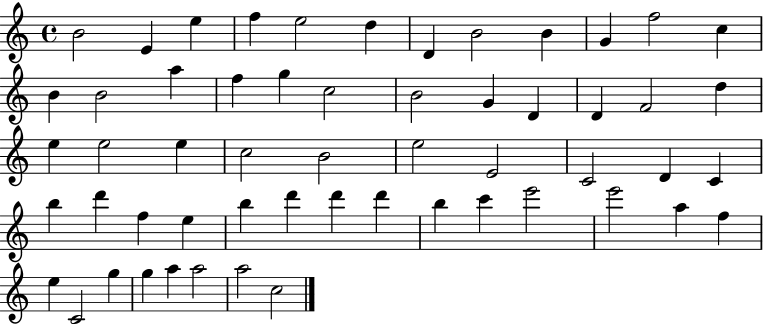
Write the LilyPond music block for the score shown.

{
  \clef treble
  \time 4/4
  \defaultTimeSignature
  \key c \major
  b'2 e'4 e''4 | f''4 e''2 d''4 | d'4 b'2 b'4 | g'4 f''2 c''4 | \break b'4 b'2 a''4 | f''4 g''4 c''2 | b'2 g'4 d'4 | d'4 f'2 d''4 | \break e''4 e''2 e''4 | c''2 b'2 | e''2 e'2 | c'2 d'4 c'4 | \break b''4 d'''4 f''4 e''4 | b''4 d'''4 d'''4 d'''4 | b''4 c'''4 e'''2 | e'''2 a''4 f''4 | \break e''4 c'2 g''4 | g''4 a''4 a''2 | a''2 c''2 | \bar "|."
}